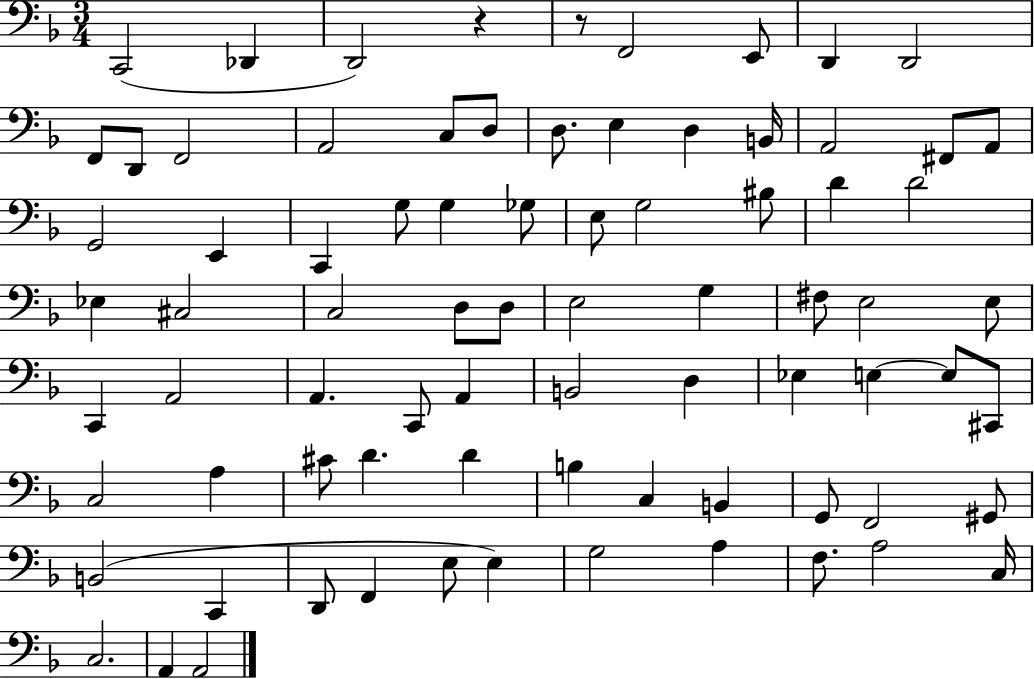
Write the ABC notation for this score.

X:1
T:
M:3/4
L:1/8
K:F clef=bass
(C,,4 _D,,2 | D,,4) z2 | z F,,4 E,, | D,,2 D,,4 |
F,, D,, F,,4 | A,,4 C, D, | D,3/2 E,2 D,2 =B,,/2 | A,,4 ^F,, A,, |
G,,4 E,,2 | C,,2 G, G,2 _G, | E, G,4 ^B, | D2 D4 |
_E,2 ^C,4 | C,4 D, D, | E,4 G,2 | ^F, E,4 E, |
C,,2 A,,4 | A,,3 C,, A,,2 | =B,,4 D,2 | _E,2 =E,2- =E, ^C,, |
C,4 A,2 | ^C D3 D2 | =B,2 C,2 =B,,2 | G,, F,,4 ^G,, |
(=B,,4 C,,2 | D,, F,,2 E, E,2) | G,4 A,2 | F,3/2 A,4 C,/2 |
C,6 | A,,2 A,,4 |]